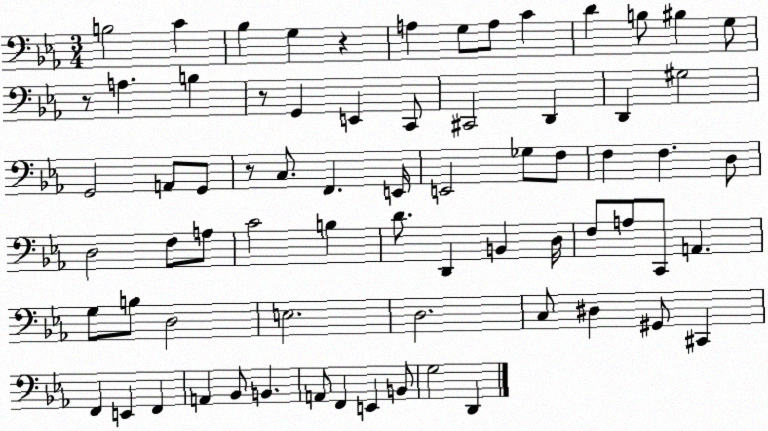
X:1
T:
M:3/4
L:1/8
K:Eb clef=bass
=B,4 C2 | B,2 G,2 z2 | =A,2 G, =A, C2 | D2 =B, ^B,2 G, |
z =A,3 =B,2 | z G,,2 =E,,2 C,, | ^C,,4 D,,2 | D,,2 ^G,4 |
G,,4 =A,, G,, | z C,3/2 F,,3 =E,,/2 | =E,,4 _G, F, | F,2 F,3 D, |
D,4 F, =A, | C4 =B,2 | D3/2 D,,2 =B,,2 D,/2 | F, =A, C,, =A,,3 |
G, =B, D,4 | =E,6 | D,6 | C, ^D,2 ^G,, ^C,,2 |
F,,2 =E,,2 F,,2 | =A,,2 B,, =B,,3 | =A,, F,,2 =E,,2 =B,, | G,4 D,,2 |]